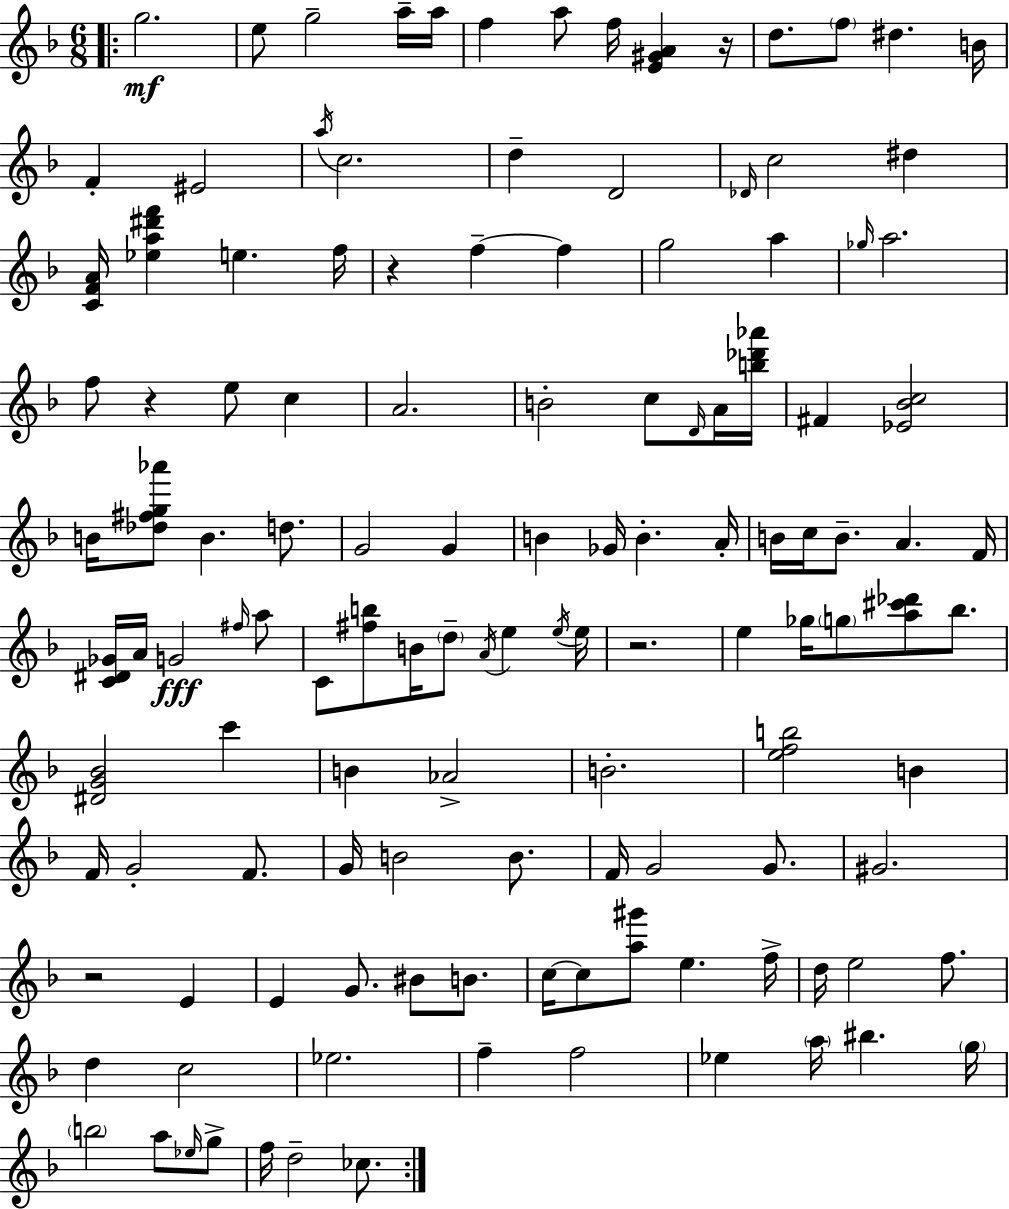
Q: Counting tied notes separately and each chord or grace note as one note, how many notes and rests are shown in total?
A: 127